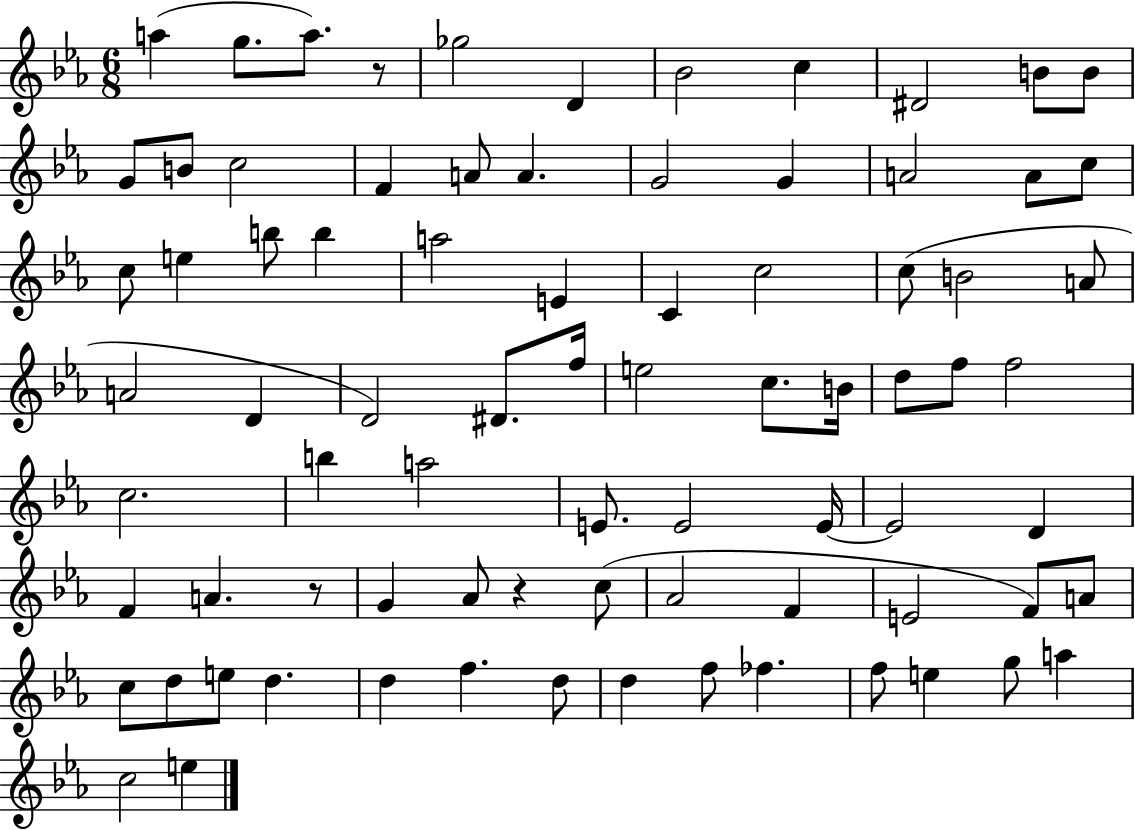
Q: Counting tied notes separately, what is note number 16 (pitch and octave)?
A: A4